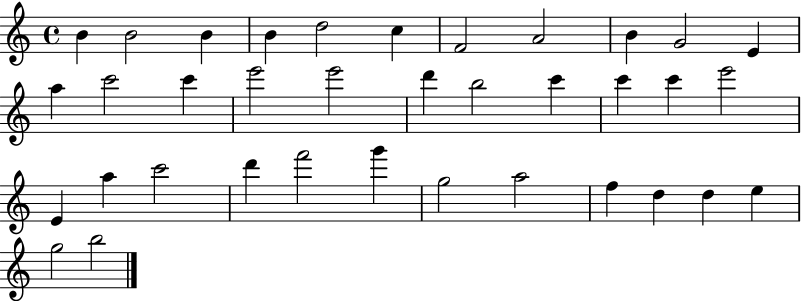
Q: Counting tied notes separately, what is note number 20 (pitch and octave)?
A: C6